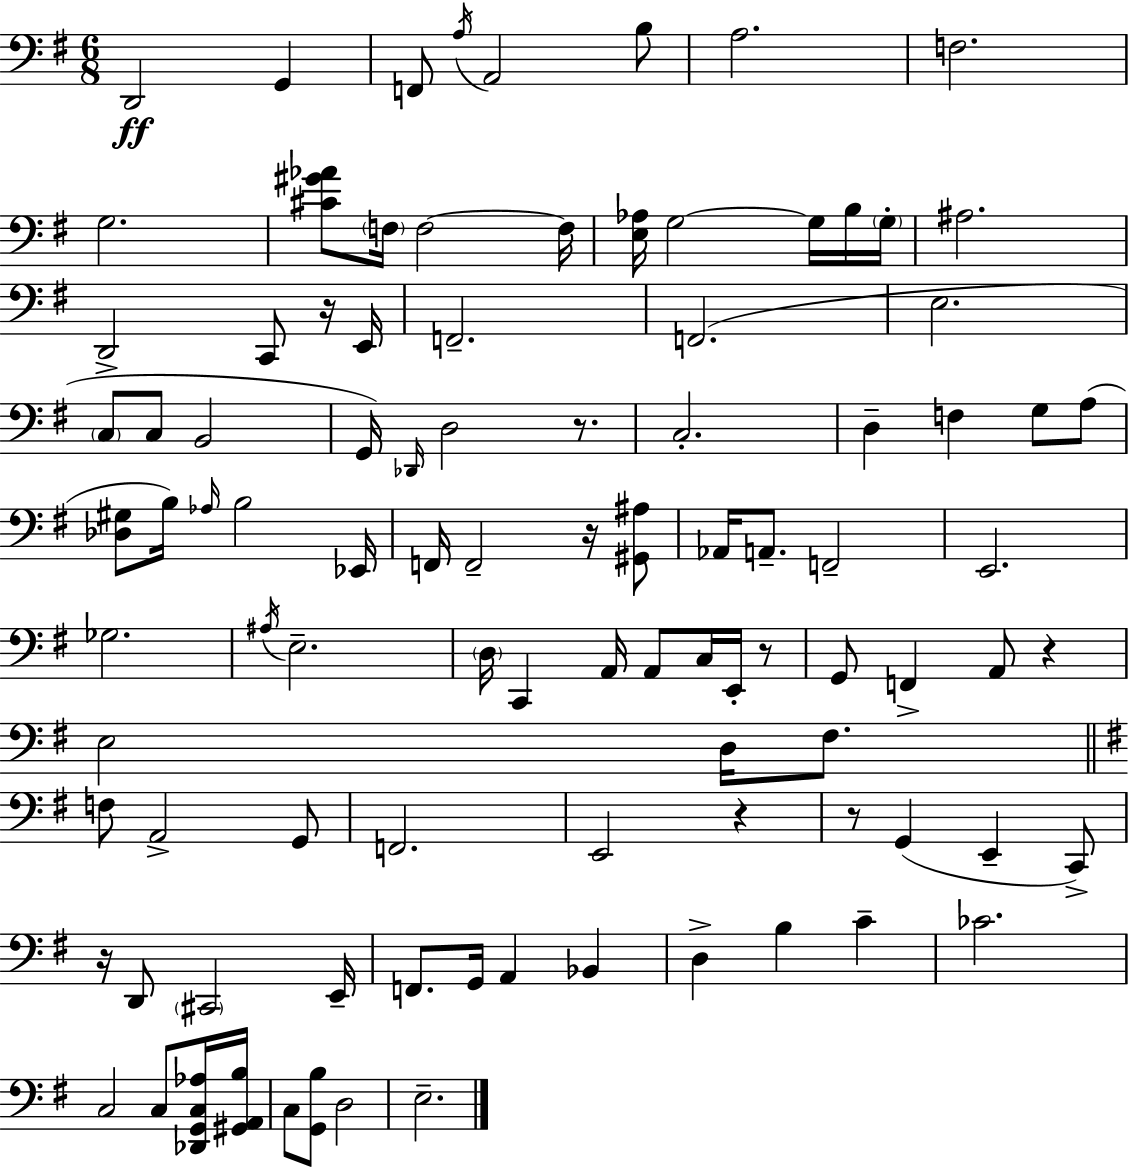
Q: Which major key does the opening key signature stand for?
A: G major